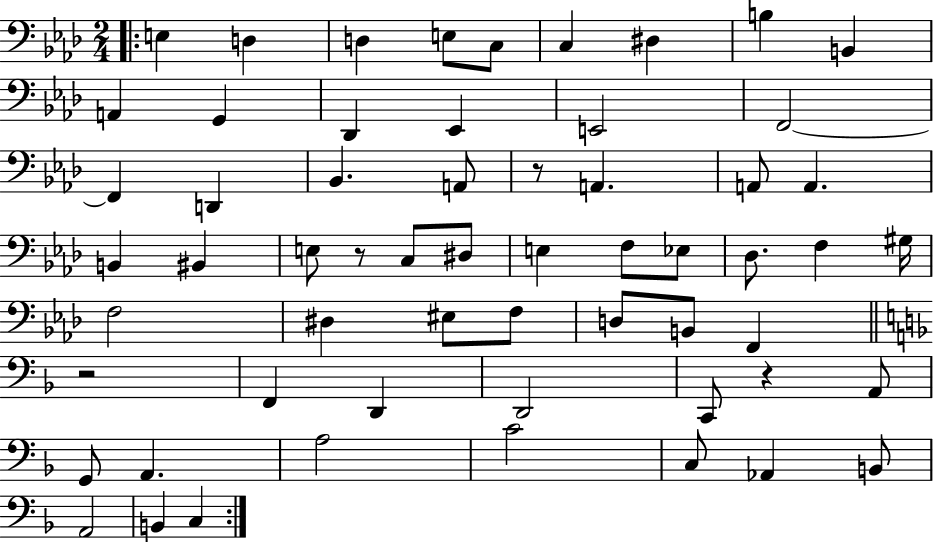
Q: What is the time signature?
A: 2/4